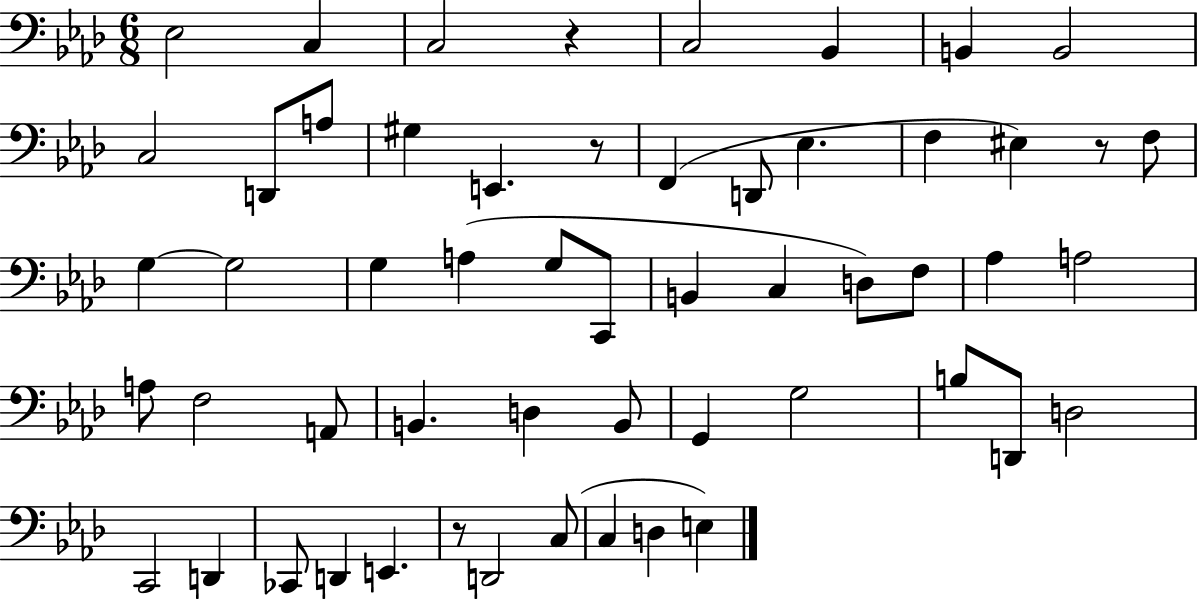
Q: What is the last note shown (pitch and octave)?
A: E3